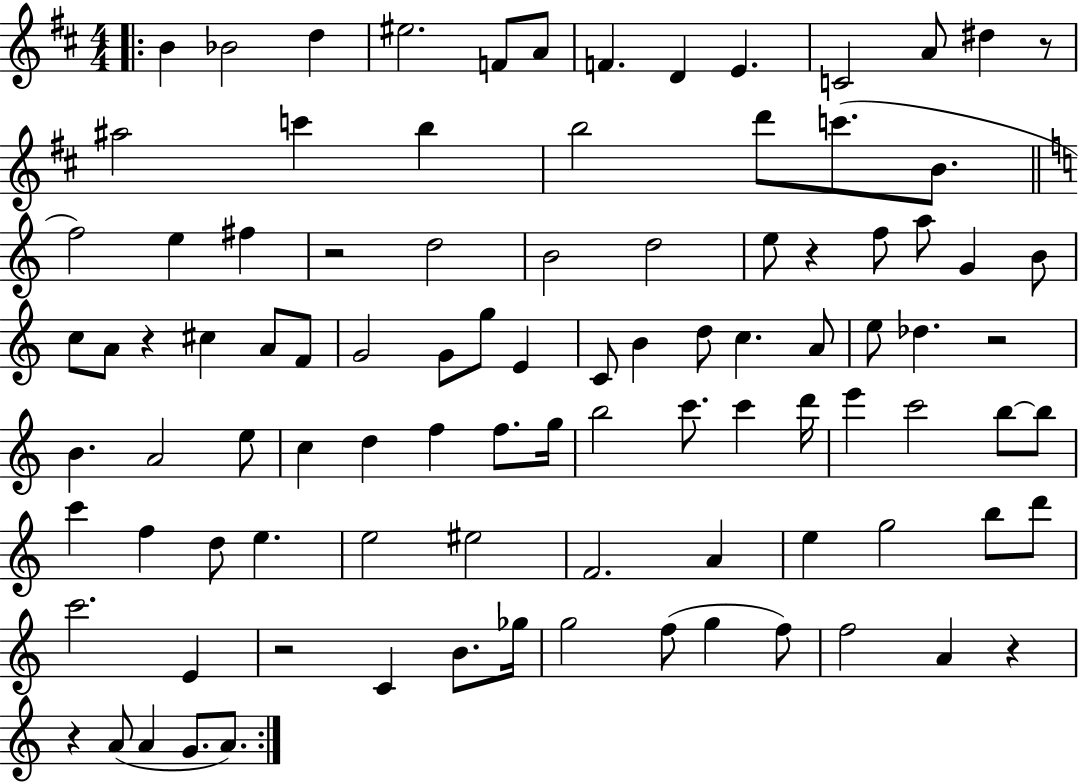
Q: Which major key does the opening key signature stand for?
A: D major